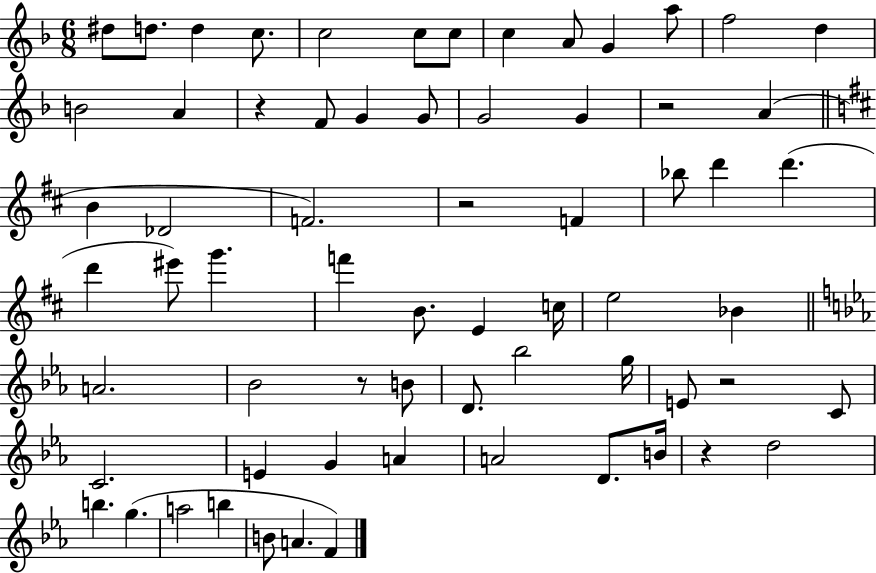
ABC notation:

X:1
T:
M:6/8
L:1/8
K:F
^d =d3/2 =d2 c3/2 | c4 c c | c2 A G2 a | f4 d2 |
=B4 A2 | z2 F G2 G | G4 G2 | z4 (A2 ||
K:D
B2 _D4 | =F6) | z4 =F2 | _b d'2 (d'3 |
d'2 ^e') g'3 | =f'2 B3/2 E2 =c/2 | e4 _B2 ||
K:Eb
=A6 | B4 z =B | D3/2 b4 g/2 | =E z4 C |
C6 | =E2 G2 =A2 | =A4 D3/2 =B/2 | z2 d4 |
=b3 (g3 | =a4 =b2 | =B =A3 F2) |]